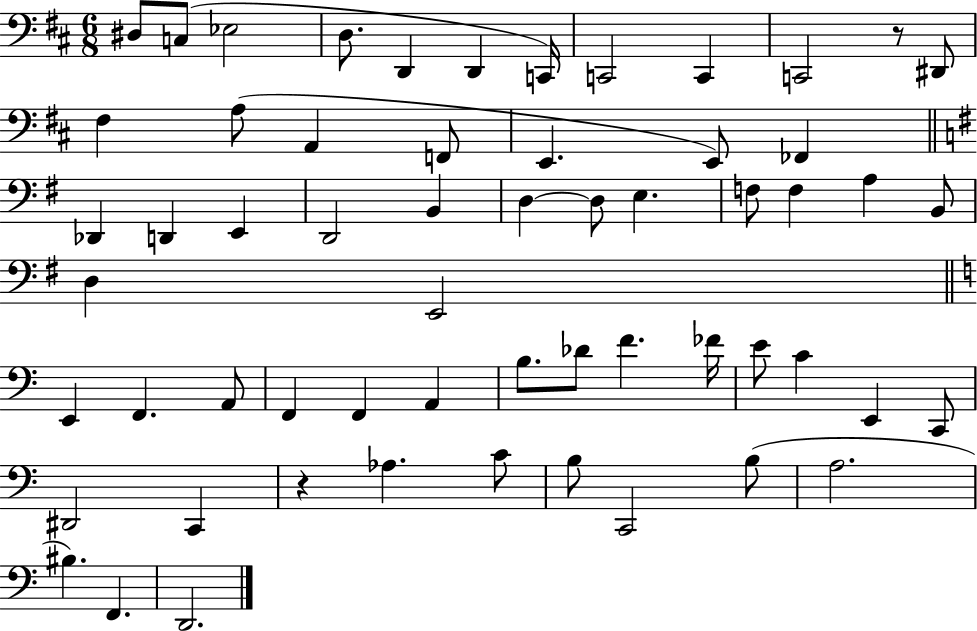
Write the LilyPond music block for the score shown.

{
  \clef bass
  \numericTimeSignature
  \time 6/8
  \key d \major
  dis8 c8( ees2 | d8. d,4 d,4 c,16) | c,2 c,4 | c,2 r8 dis,8 | \break fis4 a8( a,4 f,8 | e,4. e,8) fes,4 | \bar "||" \break \key g \major des,4 d,4 e,4 | d,2 b,4 | d4~ d8 e4. | f8 f4 a4 b,8 | \break d4 e,2 | \bar "||" \break \key c \major e,4 f,4. a,8 | f,4 f,4 a,4 | b8. des'8 f'4. fes'16 | e'8 c'4 e,4 c,8 | \break dis,2 c,4 | r4 aes4. c'8 | b8 c,2 b8( | a2. | \break bis4.) f,4. | d,2. | \bar "|."
}